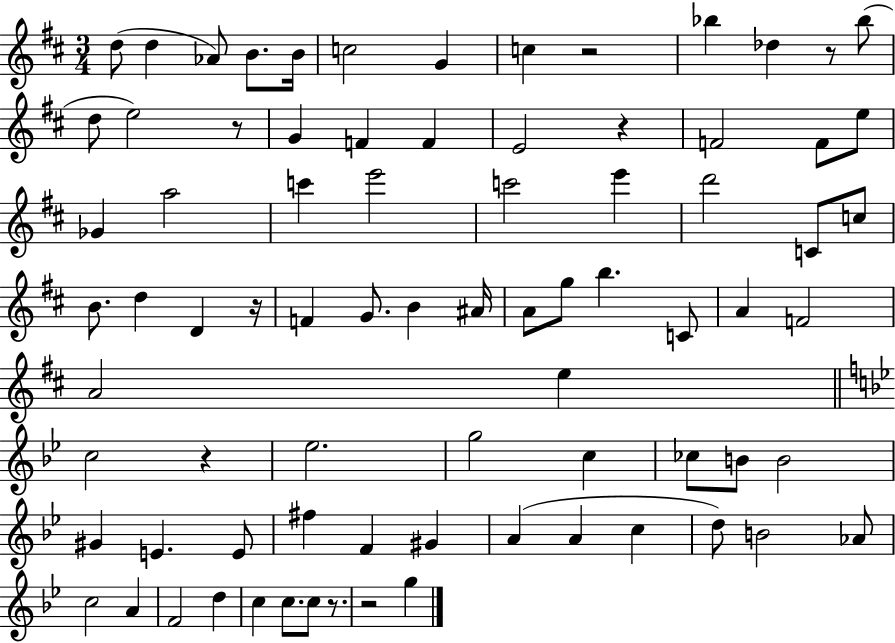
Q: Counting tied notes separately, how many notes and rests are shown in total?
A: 79